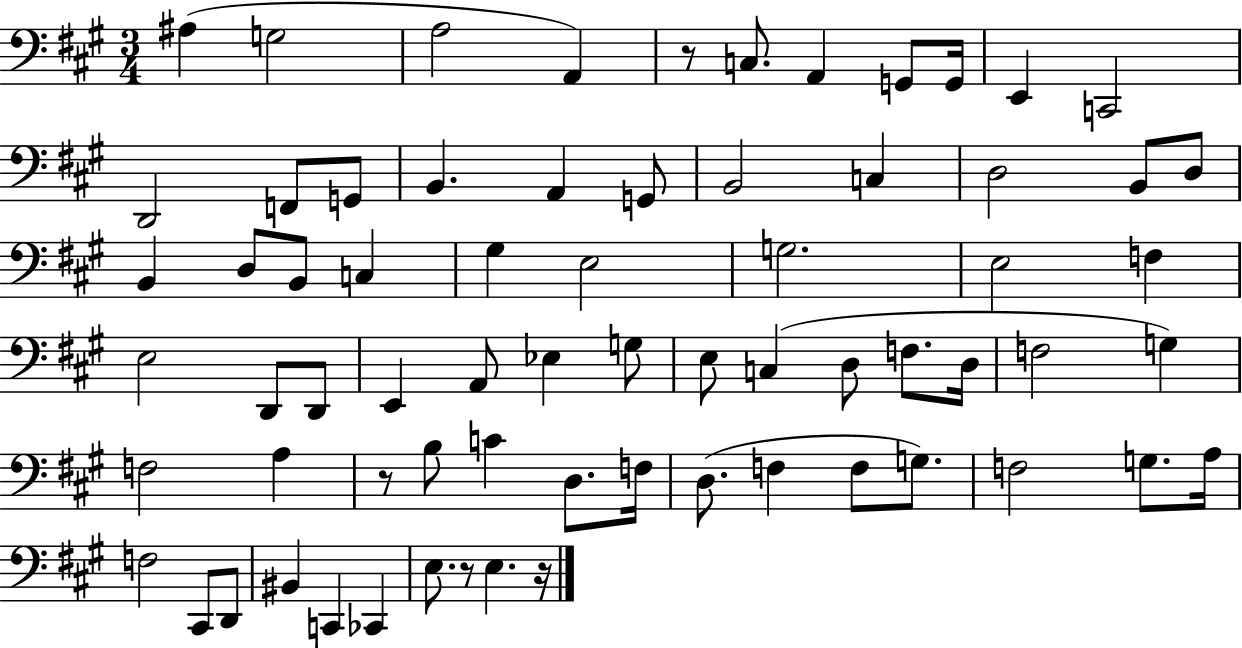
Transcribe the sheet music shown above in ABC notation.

X:1
T:
M:3/4
L:1/8
K:A clef=bass
(^A,2 =G,4 | A,4 A,,2) | z =C,3/2 A,,2 =G,, =G,,/2 | E,,2 =C,,4 |
D,,4 =F,, =G,, | B,,3 A,,2 =G,, | B,,4 =C,2 | D,4 B,, D, |
B,,2 D, B,, =C,2 | G,2 E,4 | =G,6 | E,4 =F,2 |
E,4 D,, D,, | E,,2 A,, _E,2 =G, | E, (=C,2 D, =F,3/2 D,/2 | =F,4 =G,2) |
=F,4 A,2 | z B, =C2 D,3/2 =F,/2 | (D,3/2 =F,2 =F, =G,3/2) | =F,4 =G,3/2 A,/2 |
=F,4 C,, D,, | ^B,,2 =C,,2 _C,,2 | E,3/2 z E,3 z/2 |]